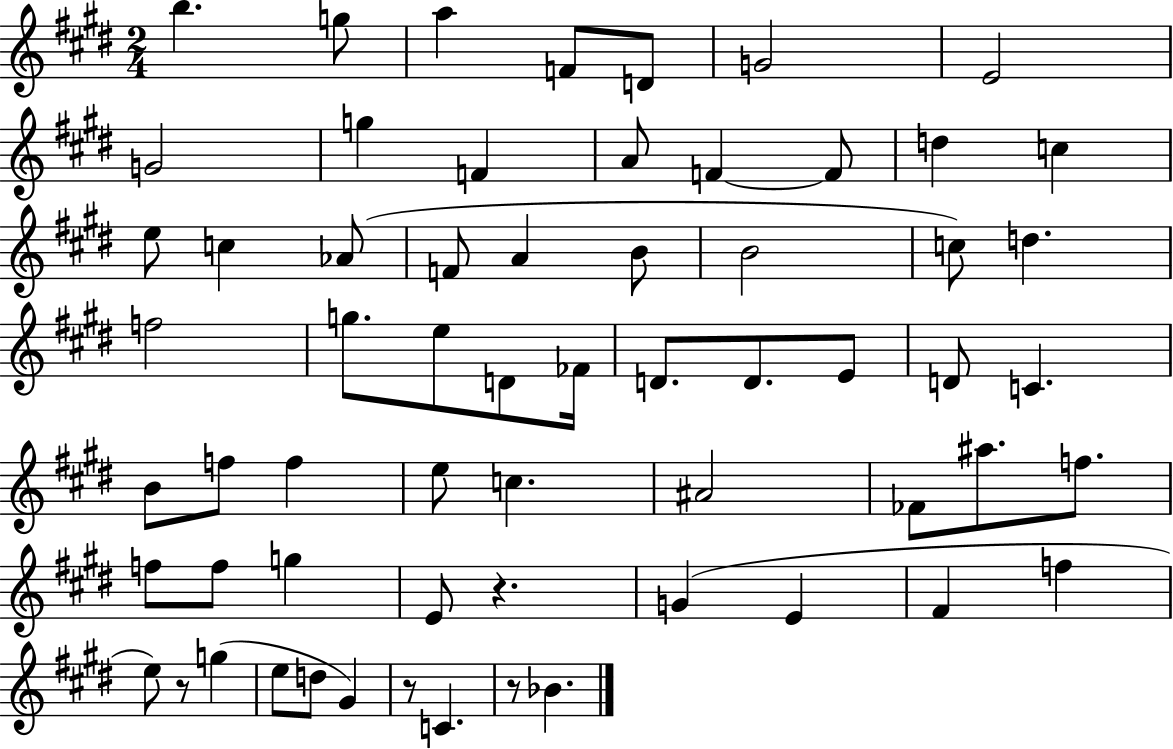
{
  \clef treble
  \numericTimeSignature
  \time 2/4
  \key e \major
  b''4. g''8 | a''4 f'8 d'8 | g'2 | e'2 | \break g'2 | g''4 f'4 | a'8 f'4~ f'8 | d''4 c''4 | \break e''8 c''4 aes'8( | f'8 a'4 b'8 | b'2 | c''8) d''4. | \break f''2 | g''8. e''8 d'8 fes'16 | d'8. d'8. e'8 | d'8 c'4. | \break b'8 f''8 f''4 | e''8 c''4. | ais'2 | fes'8 ais''8. f''8. | \break f''8 f''8 g''4 | e'8 r4. | g'4( e'4 | fis'4 f''4 | \break e''8) r8 g''4( | e''8 d''8 gis'4) | r8 c'4. | r8 bes'4. | \break \bar "|."
}